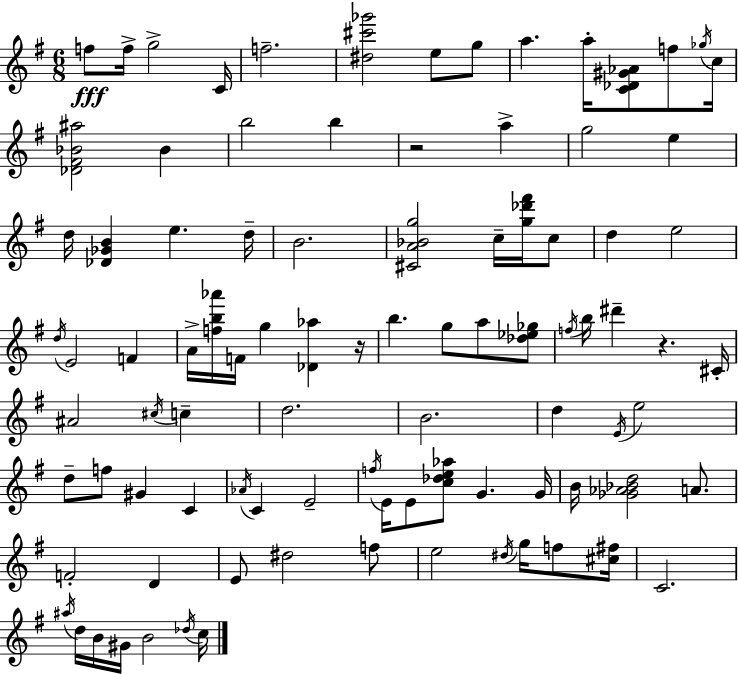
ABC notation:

X:1
T:
M:6/8
L:1/8
K:G
!fff!=f !accent!=f/2 !accent!g4 C/2 | !tenuto!=f6 | [^d^c'_g']4 e =g | a3 .a/2 [C_D^G_A] =f {/_g/2} c/2 |
[_DF_B^a]4 _B2 | b4 b2 | z4 !accent!a2 | g4 e2 |
d/2 [_D_GB]2 e3 !tenuto!=d/2 | B6 | [^CA_Bg]4 !tenuto!=c/2 [g_d'f']/2 =c | d2 e4 |
{/d/2} E4 =F2 | !accent!A/2 [=fb_a']/2 =F/2 g2 [_D_a]2 z/2 | b3 g a [_d_e_g] | {/=f/2} b/2 !tenuto!^d'2 z3 .^C/2 |
^A4 {/^c/2} !tenuto!=c2 | d6 | B6 | d2 {/E/2} e4 |
!tenuto!d =f ^G2 C2 | {/_A/2} C2 !tenuto!E4 | {/=f/2} E/2 E [c_de_a] G3 G/2 | B/2 [_G_A_Bd]4 =A3/2 |
.=F4 D2 | E ^d4 =f | e4 {/^d/2} g/2 =f [^c^f]/2 | C6 |
{/^a/2} d/2 B/2 ^G/2 B4 {/_d/2} c/2 |]